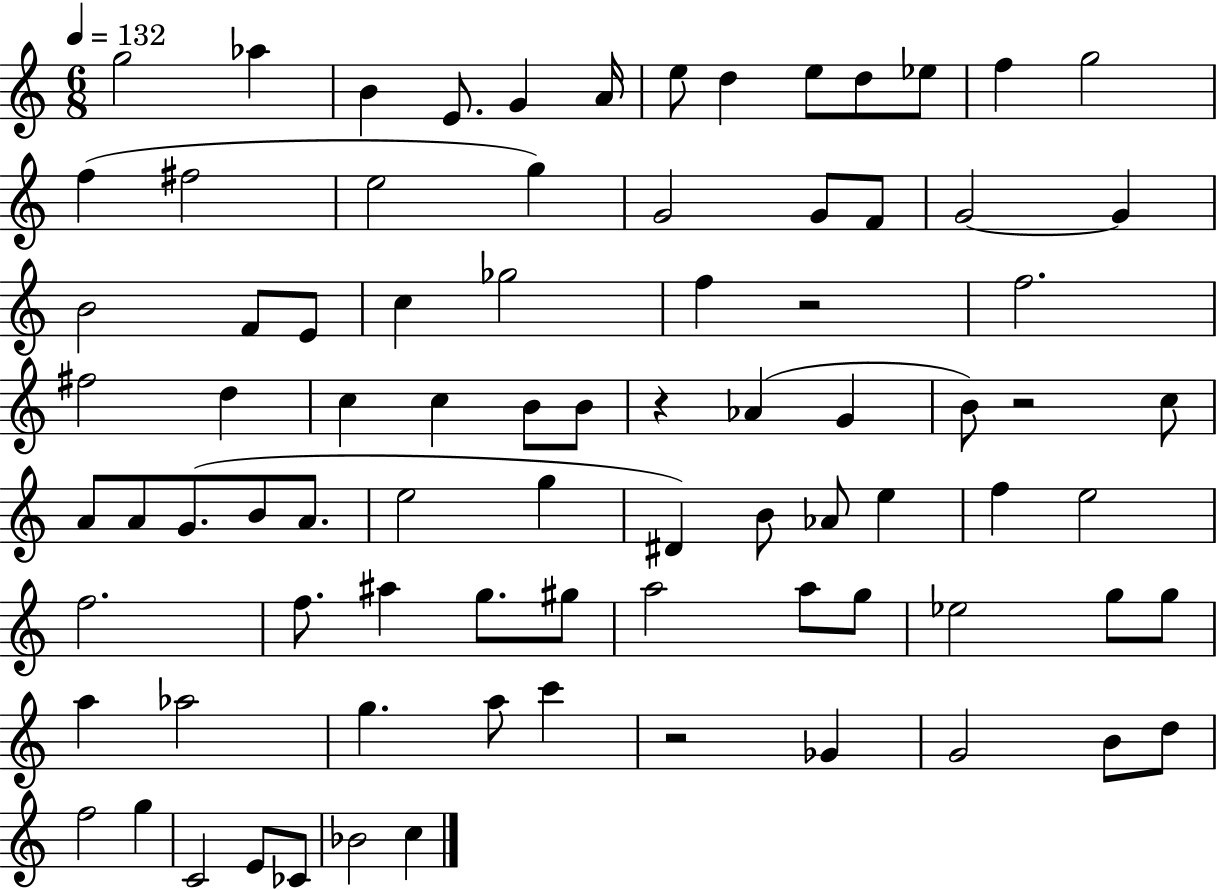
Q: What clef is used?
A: treble